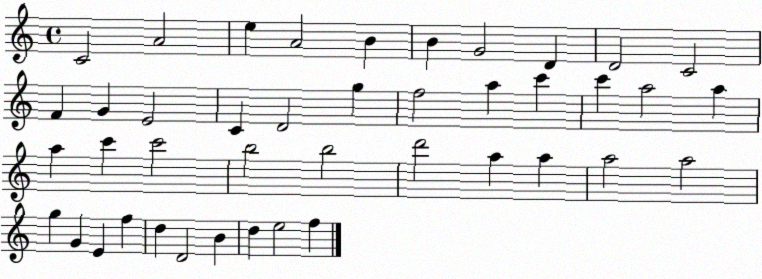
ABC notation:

X:1
T:
M:C
L:1/8
K:C
C4 A4 | e2 A4 B2 | B2 G4 D2 | D4 C4 |
F2 G2 E4 | C2 D4 g2 | f4 a2 c'2 | c'2 a4 a2 |
a2 c'2 c'4 | b4 b4 | d'4 a2 a2 | a4 a4 |
g2 G2 E2 f2 | d2 D4 B2 | d2 e4 f2 |]